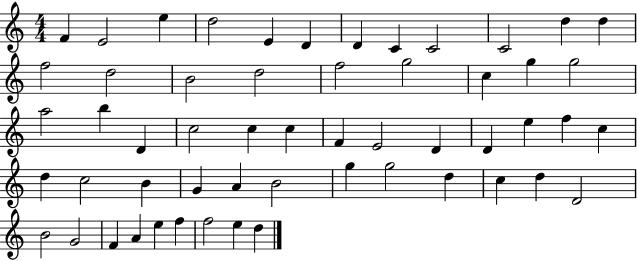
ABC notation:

X:1
T:
M:4/4
L:1/8
K:C
F2 E4 e2 | d4 E2 D2 | D2 C2 C4 | C4 d2 d2 |
f4 d4 | B4 d4 | f4 g4 | c2 g2 g4 |
a4 b2 D2 | c4 c2 c2 | F2 E4 D2 | D2 e2 f2 c2 |
d2 c4 B2 | G2 A2 B4 | g2 g4 d2 | c2 d2 D4 |
B4 G4 | F2 A2 e2 f2 | f4 e2 d2 |]